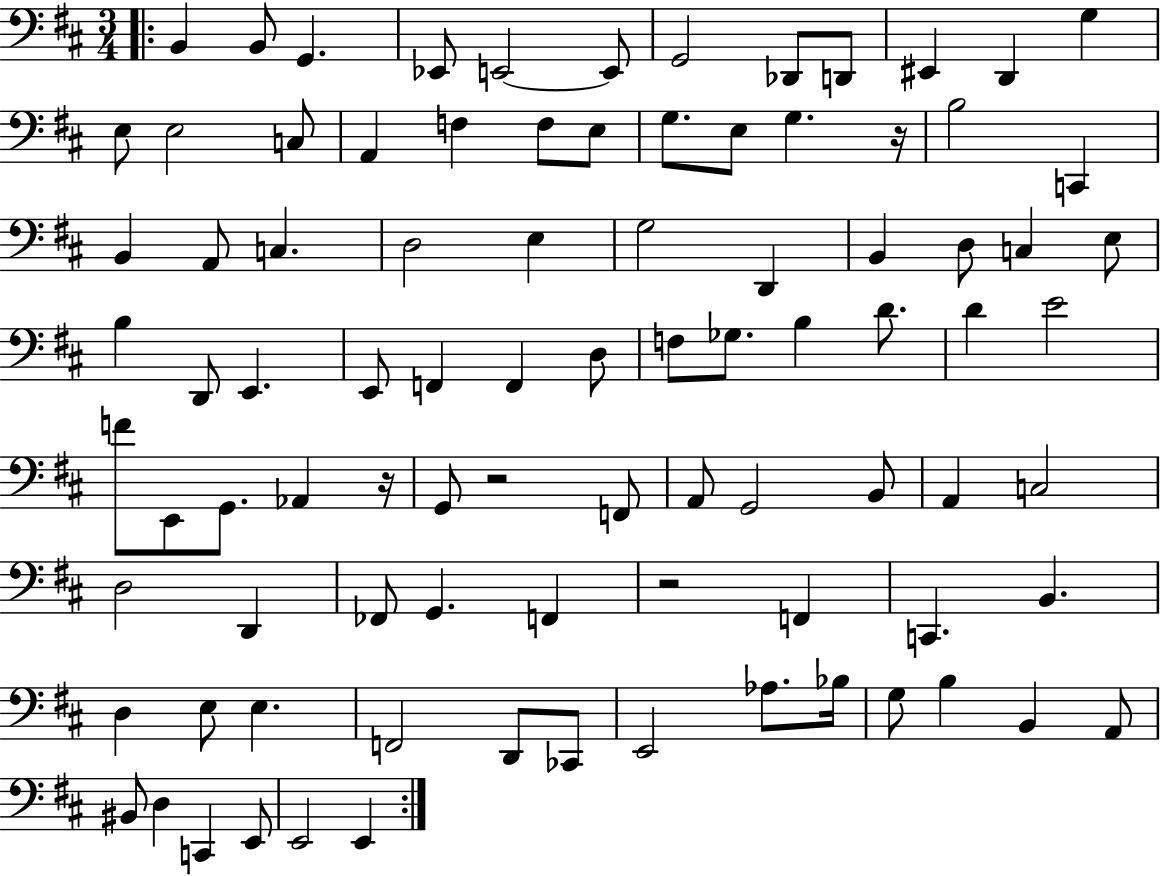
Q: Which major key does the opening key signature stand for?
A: D major